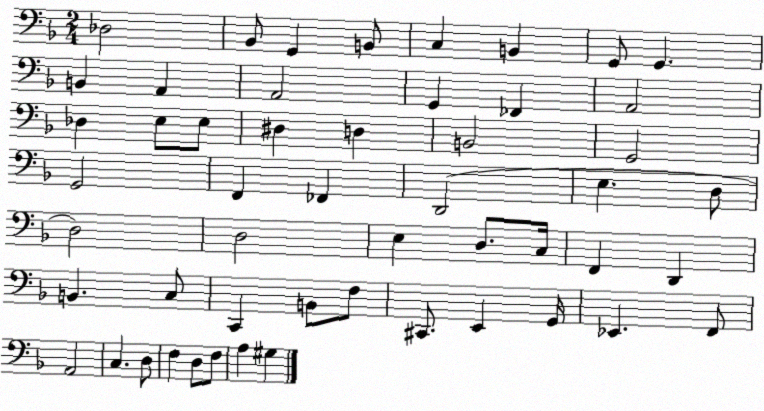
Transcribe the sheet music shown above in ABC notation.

X:1
T:
M:2/4
L:1/8
K:F clef=bass
_D,4 | B,, G,,2 =B,, | C,2 =B,,2 | G,, G,,3 |
=B,,2 A,,2 | A,,4 | G,,2 _F,,2 | A,,4 |
_D,2 E, E, | ^D,2 =D,2 | =B,,4 | G,,4 |
G,,4 | F,,2 _F,,2 | (D,,4 | E,3 D, |
D,4) | D,4 | E,2 D,3/2 C,/2 | F,,2 D,,2 |
=B,,3 C, | C,,2 =B,, F, | ^C,,3/2 E,,2 G,,/2 | _E,,3 F,, |
A,,4 | C,3 D, | F,2 D, F, | A,2 ^G,2 |]